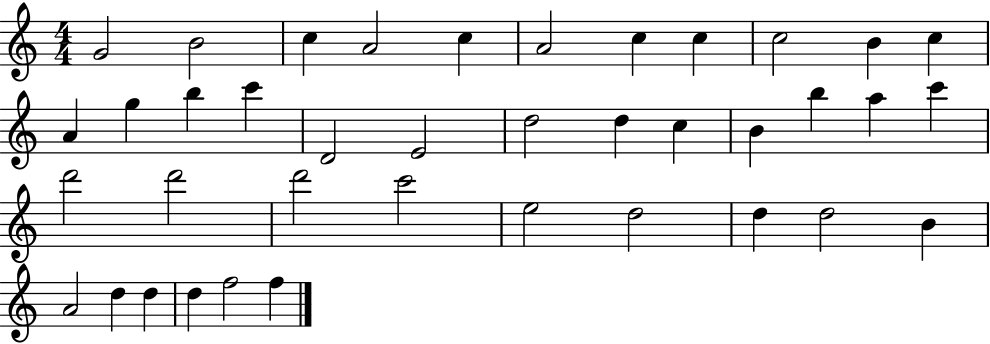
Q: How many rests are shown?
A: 0